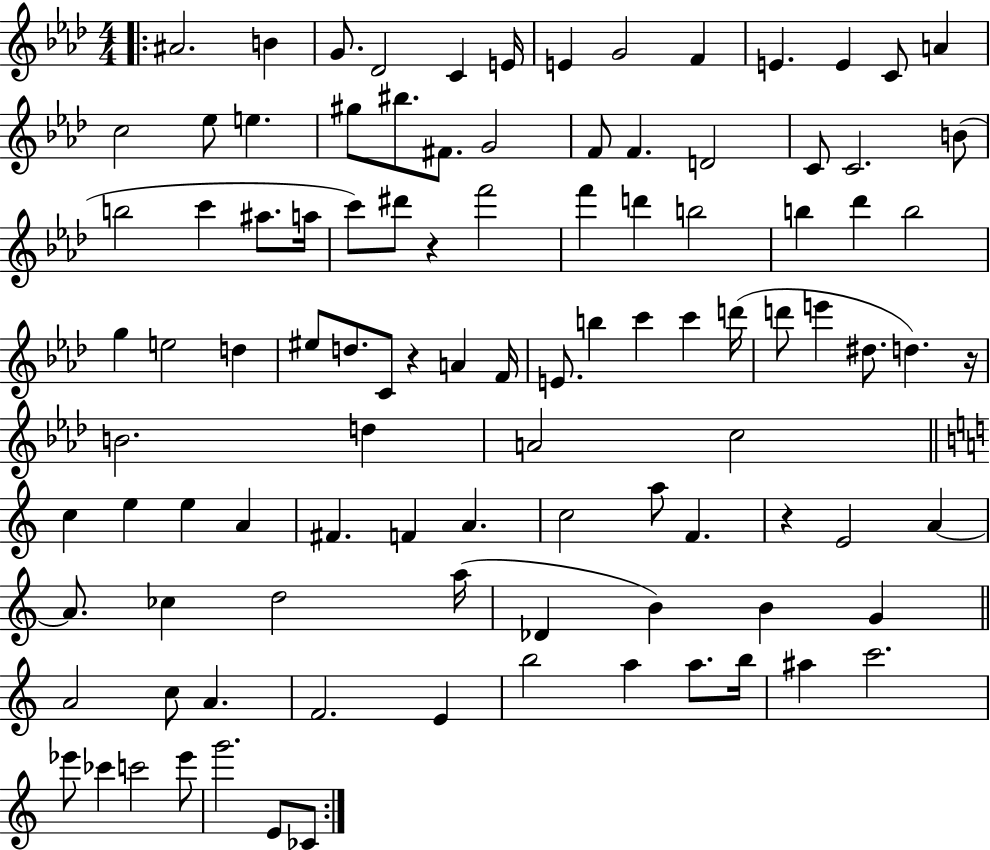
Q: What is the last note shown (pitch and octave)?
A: Cb4